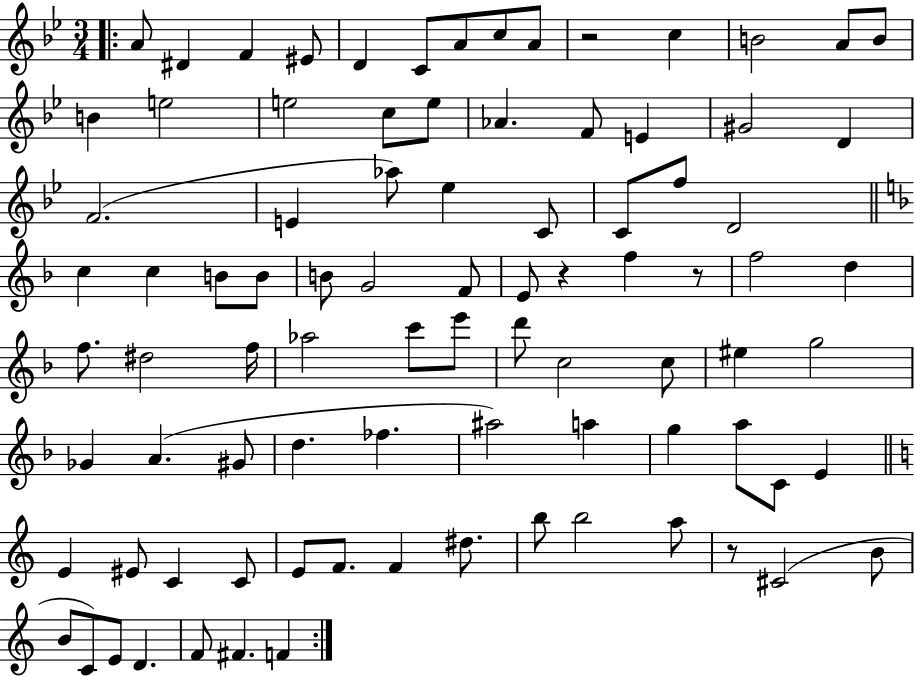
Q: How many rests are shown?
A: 4